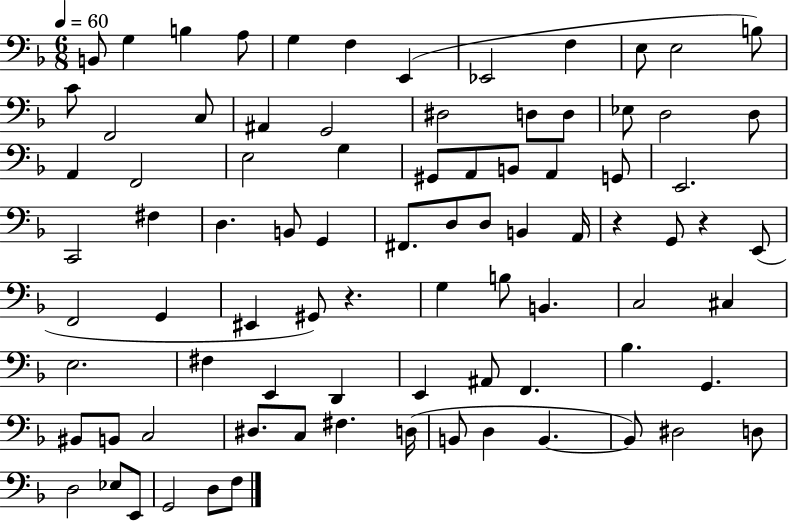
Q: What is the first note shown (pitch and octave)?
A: B2